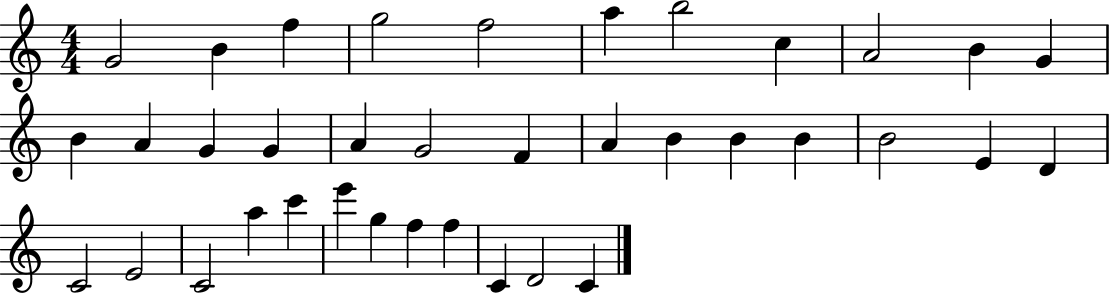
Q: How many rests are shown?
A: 0